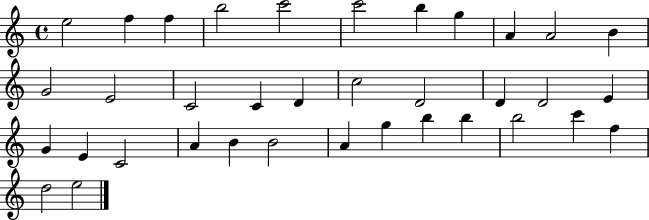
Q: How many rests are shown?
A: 0